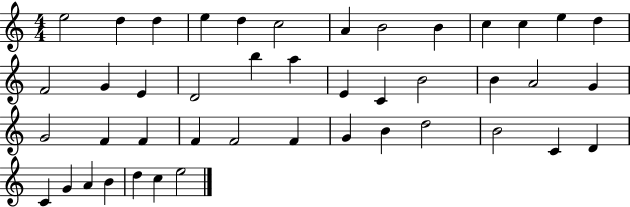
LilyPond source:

{
  \clef treble
  \numericTimeSignature
  \time 4/4
  \key c \major
  e''2 d''4 d''4 | e''4 d''4 c''2 | a'4 b'2 b'4 | c''4 c''4 e''4 d''4 | \break f'2 g'4 e'4 | d'2 b''4 a''4 | e'4 c'4 b'2 | b'4 a'2 g'4 | \break g'2 f'4 f'4 | f'4 f'2 f'4 | g'4 b'4 d''2 | b'2 c'4 d'4 | \break c'4 g'4 a'4 b'4 | d''4 c''4 e''2 | \bar "|."
}